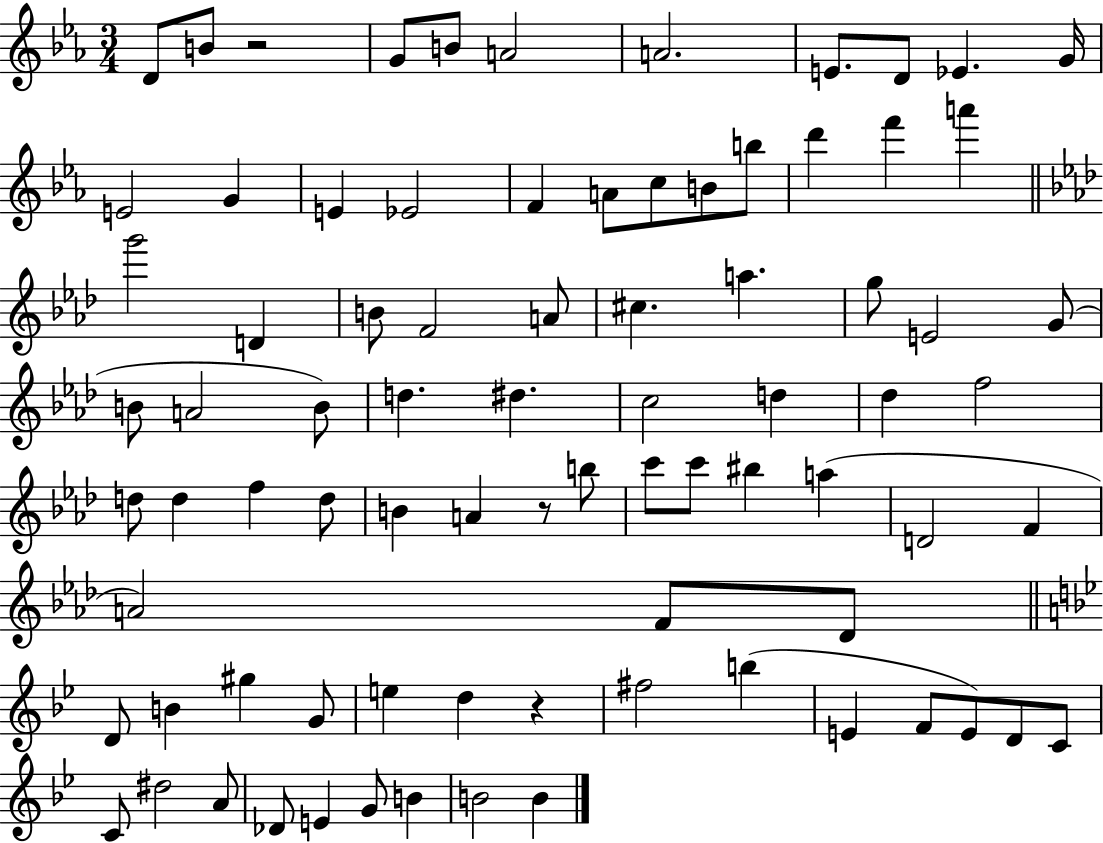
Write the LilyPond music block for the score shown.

{
  \clef treble
  \numericTimeSignature
  \time 3/4
  \key ees \major
  d'8 b'8 r2 | g'8 b'8 a'2 | a'2. | e'8. d'8 ees'4. g'16 | \break e'2 g'4 | e'4 ees'2 | f'4 a'8 c''8 b'8 b''8 | d'''4 f'''4 a'''4 | \break \bar "||" \break \key f \minor g'''2 d'4 | b'8 f'2 a'8 | cis''4. a''4. | g''8 e'2 g'8( | \break b'8 a'2 b'8) | d''4. dis''4. | c''2 d''4 | des''4 f''2 | \break d''8 d''4 f''4 d''8 | b'4 a'4 r8 b''8 | c'''8 c'''8 bis''4 a''4( | d'2 f'4 | \break a'2) f'8 des'8 | \bar "||" \break \key bes \major d'8 b'4 gis''4 g'8 | e''4 d''4 r4 | fis''2 b''4( | e'4 f'8 e'8) d'8 c'8 | \break c'8 dis''2 a'8 | des'8 e'4 g'8 b'4 | b'2 b'4 | \bar "|."
}